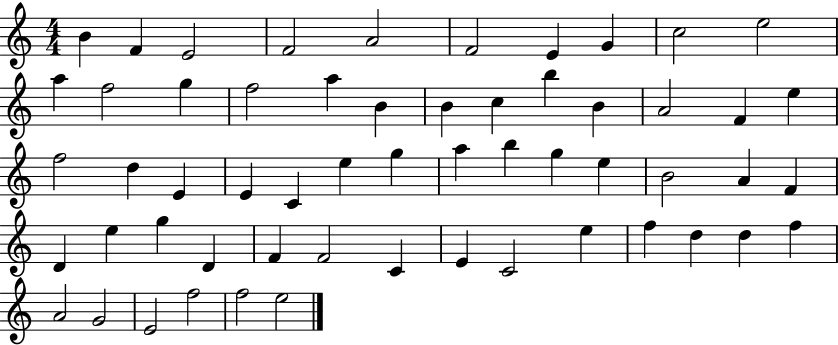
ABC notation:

X:1
T:
M:4/4
L:1/8
K:C
B2 F2 E4 | F4 A4 | F4 E2 G2 | c4 e4 |
a2 f4 g2 | f4 a2 B2 | B2 c2 b2 B2 | A4 F2 e2 |
f4 d2 E2 | E2 C2 e2 g2 | a2 b2 g2 e2 | B4 A2 F2 |
D2 e2 g2 D2 | F2 F4 C2 | E2 C4 e2 | f2 d2 d2 f2 |
A4 G4 | E4 f4 | f4 e4 |]